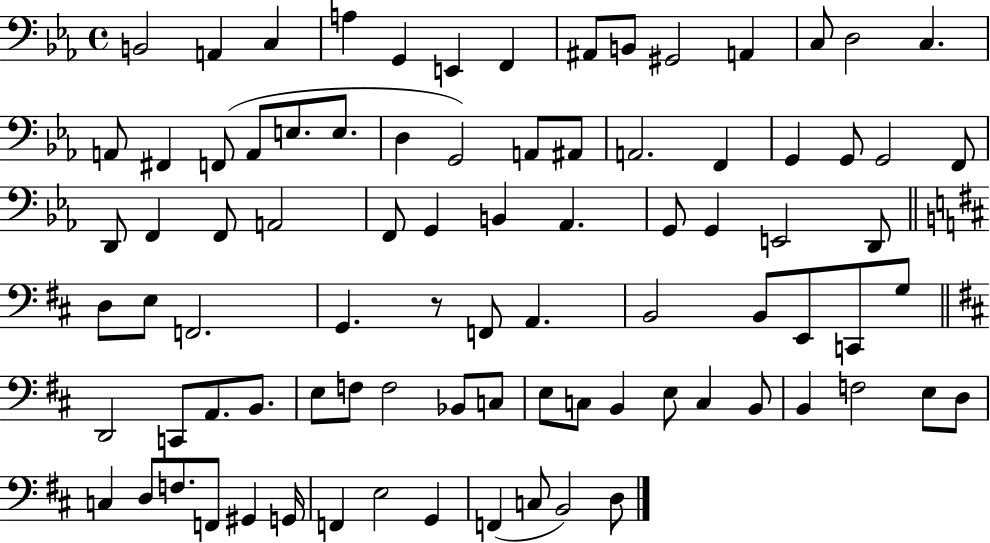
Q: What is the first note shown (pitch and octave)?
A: B2